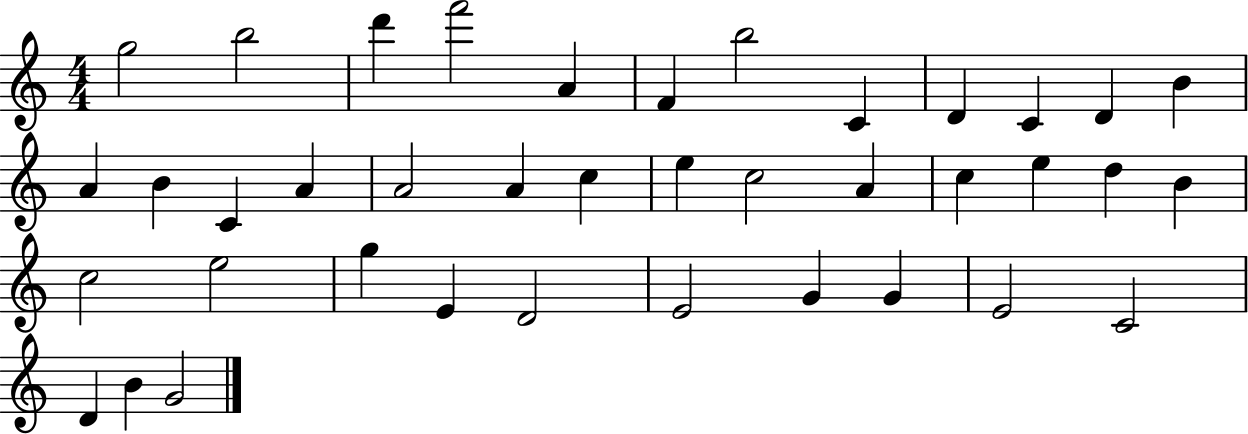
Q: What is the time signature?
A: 4/4